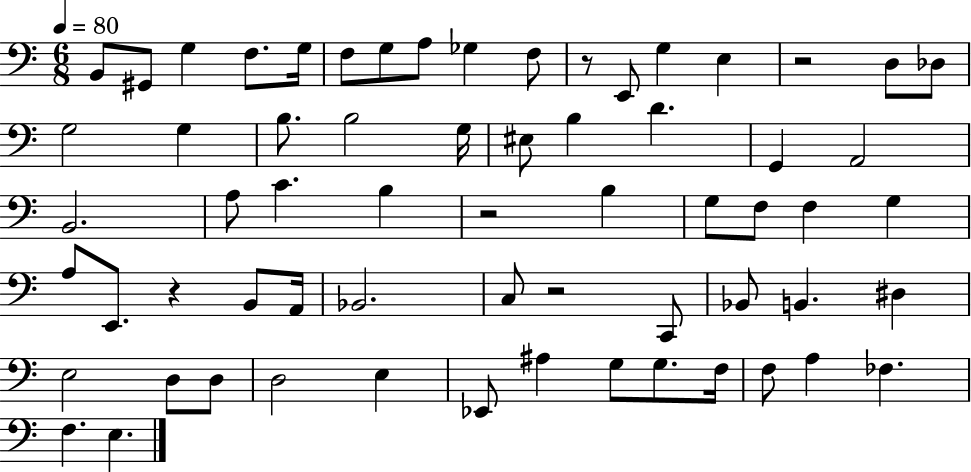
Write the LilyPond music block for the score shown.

{
  \clef bass
  \numericTimeSignature
  \time 6/8
  \key c \major
  \tempo 4 = 80
  b,8 gis,8 g4 f8. g16 | f8 g8 a8 ges4 f8 | r8 e,8 g4 e4 | r2 d8 des8 | \break g2 g4 | b8. b2 g16 | eis8 b4 d'4. | g,4 a,2 | \break b,2. | a8 c'4. b4 | r2 b4 | g8 f8 f4 g4 | \break a8 e,8. r4 b,8 a,16 | bes,2. | c8 r2 c,8 | bes,8 b,4. dis4 | \break e2 d8 d8 | d2 e4 | ees,8 ais4 g8 g8. f16 | f8 a4 fes4. | \break f4. e4. | \bar "|."
}